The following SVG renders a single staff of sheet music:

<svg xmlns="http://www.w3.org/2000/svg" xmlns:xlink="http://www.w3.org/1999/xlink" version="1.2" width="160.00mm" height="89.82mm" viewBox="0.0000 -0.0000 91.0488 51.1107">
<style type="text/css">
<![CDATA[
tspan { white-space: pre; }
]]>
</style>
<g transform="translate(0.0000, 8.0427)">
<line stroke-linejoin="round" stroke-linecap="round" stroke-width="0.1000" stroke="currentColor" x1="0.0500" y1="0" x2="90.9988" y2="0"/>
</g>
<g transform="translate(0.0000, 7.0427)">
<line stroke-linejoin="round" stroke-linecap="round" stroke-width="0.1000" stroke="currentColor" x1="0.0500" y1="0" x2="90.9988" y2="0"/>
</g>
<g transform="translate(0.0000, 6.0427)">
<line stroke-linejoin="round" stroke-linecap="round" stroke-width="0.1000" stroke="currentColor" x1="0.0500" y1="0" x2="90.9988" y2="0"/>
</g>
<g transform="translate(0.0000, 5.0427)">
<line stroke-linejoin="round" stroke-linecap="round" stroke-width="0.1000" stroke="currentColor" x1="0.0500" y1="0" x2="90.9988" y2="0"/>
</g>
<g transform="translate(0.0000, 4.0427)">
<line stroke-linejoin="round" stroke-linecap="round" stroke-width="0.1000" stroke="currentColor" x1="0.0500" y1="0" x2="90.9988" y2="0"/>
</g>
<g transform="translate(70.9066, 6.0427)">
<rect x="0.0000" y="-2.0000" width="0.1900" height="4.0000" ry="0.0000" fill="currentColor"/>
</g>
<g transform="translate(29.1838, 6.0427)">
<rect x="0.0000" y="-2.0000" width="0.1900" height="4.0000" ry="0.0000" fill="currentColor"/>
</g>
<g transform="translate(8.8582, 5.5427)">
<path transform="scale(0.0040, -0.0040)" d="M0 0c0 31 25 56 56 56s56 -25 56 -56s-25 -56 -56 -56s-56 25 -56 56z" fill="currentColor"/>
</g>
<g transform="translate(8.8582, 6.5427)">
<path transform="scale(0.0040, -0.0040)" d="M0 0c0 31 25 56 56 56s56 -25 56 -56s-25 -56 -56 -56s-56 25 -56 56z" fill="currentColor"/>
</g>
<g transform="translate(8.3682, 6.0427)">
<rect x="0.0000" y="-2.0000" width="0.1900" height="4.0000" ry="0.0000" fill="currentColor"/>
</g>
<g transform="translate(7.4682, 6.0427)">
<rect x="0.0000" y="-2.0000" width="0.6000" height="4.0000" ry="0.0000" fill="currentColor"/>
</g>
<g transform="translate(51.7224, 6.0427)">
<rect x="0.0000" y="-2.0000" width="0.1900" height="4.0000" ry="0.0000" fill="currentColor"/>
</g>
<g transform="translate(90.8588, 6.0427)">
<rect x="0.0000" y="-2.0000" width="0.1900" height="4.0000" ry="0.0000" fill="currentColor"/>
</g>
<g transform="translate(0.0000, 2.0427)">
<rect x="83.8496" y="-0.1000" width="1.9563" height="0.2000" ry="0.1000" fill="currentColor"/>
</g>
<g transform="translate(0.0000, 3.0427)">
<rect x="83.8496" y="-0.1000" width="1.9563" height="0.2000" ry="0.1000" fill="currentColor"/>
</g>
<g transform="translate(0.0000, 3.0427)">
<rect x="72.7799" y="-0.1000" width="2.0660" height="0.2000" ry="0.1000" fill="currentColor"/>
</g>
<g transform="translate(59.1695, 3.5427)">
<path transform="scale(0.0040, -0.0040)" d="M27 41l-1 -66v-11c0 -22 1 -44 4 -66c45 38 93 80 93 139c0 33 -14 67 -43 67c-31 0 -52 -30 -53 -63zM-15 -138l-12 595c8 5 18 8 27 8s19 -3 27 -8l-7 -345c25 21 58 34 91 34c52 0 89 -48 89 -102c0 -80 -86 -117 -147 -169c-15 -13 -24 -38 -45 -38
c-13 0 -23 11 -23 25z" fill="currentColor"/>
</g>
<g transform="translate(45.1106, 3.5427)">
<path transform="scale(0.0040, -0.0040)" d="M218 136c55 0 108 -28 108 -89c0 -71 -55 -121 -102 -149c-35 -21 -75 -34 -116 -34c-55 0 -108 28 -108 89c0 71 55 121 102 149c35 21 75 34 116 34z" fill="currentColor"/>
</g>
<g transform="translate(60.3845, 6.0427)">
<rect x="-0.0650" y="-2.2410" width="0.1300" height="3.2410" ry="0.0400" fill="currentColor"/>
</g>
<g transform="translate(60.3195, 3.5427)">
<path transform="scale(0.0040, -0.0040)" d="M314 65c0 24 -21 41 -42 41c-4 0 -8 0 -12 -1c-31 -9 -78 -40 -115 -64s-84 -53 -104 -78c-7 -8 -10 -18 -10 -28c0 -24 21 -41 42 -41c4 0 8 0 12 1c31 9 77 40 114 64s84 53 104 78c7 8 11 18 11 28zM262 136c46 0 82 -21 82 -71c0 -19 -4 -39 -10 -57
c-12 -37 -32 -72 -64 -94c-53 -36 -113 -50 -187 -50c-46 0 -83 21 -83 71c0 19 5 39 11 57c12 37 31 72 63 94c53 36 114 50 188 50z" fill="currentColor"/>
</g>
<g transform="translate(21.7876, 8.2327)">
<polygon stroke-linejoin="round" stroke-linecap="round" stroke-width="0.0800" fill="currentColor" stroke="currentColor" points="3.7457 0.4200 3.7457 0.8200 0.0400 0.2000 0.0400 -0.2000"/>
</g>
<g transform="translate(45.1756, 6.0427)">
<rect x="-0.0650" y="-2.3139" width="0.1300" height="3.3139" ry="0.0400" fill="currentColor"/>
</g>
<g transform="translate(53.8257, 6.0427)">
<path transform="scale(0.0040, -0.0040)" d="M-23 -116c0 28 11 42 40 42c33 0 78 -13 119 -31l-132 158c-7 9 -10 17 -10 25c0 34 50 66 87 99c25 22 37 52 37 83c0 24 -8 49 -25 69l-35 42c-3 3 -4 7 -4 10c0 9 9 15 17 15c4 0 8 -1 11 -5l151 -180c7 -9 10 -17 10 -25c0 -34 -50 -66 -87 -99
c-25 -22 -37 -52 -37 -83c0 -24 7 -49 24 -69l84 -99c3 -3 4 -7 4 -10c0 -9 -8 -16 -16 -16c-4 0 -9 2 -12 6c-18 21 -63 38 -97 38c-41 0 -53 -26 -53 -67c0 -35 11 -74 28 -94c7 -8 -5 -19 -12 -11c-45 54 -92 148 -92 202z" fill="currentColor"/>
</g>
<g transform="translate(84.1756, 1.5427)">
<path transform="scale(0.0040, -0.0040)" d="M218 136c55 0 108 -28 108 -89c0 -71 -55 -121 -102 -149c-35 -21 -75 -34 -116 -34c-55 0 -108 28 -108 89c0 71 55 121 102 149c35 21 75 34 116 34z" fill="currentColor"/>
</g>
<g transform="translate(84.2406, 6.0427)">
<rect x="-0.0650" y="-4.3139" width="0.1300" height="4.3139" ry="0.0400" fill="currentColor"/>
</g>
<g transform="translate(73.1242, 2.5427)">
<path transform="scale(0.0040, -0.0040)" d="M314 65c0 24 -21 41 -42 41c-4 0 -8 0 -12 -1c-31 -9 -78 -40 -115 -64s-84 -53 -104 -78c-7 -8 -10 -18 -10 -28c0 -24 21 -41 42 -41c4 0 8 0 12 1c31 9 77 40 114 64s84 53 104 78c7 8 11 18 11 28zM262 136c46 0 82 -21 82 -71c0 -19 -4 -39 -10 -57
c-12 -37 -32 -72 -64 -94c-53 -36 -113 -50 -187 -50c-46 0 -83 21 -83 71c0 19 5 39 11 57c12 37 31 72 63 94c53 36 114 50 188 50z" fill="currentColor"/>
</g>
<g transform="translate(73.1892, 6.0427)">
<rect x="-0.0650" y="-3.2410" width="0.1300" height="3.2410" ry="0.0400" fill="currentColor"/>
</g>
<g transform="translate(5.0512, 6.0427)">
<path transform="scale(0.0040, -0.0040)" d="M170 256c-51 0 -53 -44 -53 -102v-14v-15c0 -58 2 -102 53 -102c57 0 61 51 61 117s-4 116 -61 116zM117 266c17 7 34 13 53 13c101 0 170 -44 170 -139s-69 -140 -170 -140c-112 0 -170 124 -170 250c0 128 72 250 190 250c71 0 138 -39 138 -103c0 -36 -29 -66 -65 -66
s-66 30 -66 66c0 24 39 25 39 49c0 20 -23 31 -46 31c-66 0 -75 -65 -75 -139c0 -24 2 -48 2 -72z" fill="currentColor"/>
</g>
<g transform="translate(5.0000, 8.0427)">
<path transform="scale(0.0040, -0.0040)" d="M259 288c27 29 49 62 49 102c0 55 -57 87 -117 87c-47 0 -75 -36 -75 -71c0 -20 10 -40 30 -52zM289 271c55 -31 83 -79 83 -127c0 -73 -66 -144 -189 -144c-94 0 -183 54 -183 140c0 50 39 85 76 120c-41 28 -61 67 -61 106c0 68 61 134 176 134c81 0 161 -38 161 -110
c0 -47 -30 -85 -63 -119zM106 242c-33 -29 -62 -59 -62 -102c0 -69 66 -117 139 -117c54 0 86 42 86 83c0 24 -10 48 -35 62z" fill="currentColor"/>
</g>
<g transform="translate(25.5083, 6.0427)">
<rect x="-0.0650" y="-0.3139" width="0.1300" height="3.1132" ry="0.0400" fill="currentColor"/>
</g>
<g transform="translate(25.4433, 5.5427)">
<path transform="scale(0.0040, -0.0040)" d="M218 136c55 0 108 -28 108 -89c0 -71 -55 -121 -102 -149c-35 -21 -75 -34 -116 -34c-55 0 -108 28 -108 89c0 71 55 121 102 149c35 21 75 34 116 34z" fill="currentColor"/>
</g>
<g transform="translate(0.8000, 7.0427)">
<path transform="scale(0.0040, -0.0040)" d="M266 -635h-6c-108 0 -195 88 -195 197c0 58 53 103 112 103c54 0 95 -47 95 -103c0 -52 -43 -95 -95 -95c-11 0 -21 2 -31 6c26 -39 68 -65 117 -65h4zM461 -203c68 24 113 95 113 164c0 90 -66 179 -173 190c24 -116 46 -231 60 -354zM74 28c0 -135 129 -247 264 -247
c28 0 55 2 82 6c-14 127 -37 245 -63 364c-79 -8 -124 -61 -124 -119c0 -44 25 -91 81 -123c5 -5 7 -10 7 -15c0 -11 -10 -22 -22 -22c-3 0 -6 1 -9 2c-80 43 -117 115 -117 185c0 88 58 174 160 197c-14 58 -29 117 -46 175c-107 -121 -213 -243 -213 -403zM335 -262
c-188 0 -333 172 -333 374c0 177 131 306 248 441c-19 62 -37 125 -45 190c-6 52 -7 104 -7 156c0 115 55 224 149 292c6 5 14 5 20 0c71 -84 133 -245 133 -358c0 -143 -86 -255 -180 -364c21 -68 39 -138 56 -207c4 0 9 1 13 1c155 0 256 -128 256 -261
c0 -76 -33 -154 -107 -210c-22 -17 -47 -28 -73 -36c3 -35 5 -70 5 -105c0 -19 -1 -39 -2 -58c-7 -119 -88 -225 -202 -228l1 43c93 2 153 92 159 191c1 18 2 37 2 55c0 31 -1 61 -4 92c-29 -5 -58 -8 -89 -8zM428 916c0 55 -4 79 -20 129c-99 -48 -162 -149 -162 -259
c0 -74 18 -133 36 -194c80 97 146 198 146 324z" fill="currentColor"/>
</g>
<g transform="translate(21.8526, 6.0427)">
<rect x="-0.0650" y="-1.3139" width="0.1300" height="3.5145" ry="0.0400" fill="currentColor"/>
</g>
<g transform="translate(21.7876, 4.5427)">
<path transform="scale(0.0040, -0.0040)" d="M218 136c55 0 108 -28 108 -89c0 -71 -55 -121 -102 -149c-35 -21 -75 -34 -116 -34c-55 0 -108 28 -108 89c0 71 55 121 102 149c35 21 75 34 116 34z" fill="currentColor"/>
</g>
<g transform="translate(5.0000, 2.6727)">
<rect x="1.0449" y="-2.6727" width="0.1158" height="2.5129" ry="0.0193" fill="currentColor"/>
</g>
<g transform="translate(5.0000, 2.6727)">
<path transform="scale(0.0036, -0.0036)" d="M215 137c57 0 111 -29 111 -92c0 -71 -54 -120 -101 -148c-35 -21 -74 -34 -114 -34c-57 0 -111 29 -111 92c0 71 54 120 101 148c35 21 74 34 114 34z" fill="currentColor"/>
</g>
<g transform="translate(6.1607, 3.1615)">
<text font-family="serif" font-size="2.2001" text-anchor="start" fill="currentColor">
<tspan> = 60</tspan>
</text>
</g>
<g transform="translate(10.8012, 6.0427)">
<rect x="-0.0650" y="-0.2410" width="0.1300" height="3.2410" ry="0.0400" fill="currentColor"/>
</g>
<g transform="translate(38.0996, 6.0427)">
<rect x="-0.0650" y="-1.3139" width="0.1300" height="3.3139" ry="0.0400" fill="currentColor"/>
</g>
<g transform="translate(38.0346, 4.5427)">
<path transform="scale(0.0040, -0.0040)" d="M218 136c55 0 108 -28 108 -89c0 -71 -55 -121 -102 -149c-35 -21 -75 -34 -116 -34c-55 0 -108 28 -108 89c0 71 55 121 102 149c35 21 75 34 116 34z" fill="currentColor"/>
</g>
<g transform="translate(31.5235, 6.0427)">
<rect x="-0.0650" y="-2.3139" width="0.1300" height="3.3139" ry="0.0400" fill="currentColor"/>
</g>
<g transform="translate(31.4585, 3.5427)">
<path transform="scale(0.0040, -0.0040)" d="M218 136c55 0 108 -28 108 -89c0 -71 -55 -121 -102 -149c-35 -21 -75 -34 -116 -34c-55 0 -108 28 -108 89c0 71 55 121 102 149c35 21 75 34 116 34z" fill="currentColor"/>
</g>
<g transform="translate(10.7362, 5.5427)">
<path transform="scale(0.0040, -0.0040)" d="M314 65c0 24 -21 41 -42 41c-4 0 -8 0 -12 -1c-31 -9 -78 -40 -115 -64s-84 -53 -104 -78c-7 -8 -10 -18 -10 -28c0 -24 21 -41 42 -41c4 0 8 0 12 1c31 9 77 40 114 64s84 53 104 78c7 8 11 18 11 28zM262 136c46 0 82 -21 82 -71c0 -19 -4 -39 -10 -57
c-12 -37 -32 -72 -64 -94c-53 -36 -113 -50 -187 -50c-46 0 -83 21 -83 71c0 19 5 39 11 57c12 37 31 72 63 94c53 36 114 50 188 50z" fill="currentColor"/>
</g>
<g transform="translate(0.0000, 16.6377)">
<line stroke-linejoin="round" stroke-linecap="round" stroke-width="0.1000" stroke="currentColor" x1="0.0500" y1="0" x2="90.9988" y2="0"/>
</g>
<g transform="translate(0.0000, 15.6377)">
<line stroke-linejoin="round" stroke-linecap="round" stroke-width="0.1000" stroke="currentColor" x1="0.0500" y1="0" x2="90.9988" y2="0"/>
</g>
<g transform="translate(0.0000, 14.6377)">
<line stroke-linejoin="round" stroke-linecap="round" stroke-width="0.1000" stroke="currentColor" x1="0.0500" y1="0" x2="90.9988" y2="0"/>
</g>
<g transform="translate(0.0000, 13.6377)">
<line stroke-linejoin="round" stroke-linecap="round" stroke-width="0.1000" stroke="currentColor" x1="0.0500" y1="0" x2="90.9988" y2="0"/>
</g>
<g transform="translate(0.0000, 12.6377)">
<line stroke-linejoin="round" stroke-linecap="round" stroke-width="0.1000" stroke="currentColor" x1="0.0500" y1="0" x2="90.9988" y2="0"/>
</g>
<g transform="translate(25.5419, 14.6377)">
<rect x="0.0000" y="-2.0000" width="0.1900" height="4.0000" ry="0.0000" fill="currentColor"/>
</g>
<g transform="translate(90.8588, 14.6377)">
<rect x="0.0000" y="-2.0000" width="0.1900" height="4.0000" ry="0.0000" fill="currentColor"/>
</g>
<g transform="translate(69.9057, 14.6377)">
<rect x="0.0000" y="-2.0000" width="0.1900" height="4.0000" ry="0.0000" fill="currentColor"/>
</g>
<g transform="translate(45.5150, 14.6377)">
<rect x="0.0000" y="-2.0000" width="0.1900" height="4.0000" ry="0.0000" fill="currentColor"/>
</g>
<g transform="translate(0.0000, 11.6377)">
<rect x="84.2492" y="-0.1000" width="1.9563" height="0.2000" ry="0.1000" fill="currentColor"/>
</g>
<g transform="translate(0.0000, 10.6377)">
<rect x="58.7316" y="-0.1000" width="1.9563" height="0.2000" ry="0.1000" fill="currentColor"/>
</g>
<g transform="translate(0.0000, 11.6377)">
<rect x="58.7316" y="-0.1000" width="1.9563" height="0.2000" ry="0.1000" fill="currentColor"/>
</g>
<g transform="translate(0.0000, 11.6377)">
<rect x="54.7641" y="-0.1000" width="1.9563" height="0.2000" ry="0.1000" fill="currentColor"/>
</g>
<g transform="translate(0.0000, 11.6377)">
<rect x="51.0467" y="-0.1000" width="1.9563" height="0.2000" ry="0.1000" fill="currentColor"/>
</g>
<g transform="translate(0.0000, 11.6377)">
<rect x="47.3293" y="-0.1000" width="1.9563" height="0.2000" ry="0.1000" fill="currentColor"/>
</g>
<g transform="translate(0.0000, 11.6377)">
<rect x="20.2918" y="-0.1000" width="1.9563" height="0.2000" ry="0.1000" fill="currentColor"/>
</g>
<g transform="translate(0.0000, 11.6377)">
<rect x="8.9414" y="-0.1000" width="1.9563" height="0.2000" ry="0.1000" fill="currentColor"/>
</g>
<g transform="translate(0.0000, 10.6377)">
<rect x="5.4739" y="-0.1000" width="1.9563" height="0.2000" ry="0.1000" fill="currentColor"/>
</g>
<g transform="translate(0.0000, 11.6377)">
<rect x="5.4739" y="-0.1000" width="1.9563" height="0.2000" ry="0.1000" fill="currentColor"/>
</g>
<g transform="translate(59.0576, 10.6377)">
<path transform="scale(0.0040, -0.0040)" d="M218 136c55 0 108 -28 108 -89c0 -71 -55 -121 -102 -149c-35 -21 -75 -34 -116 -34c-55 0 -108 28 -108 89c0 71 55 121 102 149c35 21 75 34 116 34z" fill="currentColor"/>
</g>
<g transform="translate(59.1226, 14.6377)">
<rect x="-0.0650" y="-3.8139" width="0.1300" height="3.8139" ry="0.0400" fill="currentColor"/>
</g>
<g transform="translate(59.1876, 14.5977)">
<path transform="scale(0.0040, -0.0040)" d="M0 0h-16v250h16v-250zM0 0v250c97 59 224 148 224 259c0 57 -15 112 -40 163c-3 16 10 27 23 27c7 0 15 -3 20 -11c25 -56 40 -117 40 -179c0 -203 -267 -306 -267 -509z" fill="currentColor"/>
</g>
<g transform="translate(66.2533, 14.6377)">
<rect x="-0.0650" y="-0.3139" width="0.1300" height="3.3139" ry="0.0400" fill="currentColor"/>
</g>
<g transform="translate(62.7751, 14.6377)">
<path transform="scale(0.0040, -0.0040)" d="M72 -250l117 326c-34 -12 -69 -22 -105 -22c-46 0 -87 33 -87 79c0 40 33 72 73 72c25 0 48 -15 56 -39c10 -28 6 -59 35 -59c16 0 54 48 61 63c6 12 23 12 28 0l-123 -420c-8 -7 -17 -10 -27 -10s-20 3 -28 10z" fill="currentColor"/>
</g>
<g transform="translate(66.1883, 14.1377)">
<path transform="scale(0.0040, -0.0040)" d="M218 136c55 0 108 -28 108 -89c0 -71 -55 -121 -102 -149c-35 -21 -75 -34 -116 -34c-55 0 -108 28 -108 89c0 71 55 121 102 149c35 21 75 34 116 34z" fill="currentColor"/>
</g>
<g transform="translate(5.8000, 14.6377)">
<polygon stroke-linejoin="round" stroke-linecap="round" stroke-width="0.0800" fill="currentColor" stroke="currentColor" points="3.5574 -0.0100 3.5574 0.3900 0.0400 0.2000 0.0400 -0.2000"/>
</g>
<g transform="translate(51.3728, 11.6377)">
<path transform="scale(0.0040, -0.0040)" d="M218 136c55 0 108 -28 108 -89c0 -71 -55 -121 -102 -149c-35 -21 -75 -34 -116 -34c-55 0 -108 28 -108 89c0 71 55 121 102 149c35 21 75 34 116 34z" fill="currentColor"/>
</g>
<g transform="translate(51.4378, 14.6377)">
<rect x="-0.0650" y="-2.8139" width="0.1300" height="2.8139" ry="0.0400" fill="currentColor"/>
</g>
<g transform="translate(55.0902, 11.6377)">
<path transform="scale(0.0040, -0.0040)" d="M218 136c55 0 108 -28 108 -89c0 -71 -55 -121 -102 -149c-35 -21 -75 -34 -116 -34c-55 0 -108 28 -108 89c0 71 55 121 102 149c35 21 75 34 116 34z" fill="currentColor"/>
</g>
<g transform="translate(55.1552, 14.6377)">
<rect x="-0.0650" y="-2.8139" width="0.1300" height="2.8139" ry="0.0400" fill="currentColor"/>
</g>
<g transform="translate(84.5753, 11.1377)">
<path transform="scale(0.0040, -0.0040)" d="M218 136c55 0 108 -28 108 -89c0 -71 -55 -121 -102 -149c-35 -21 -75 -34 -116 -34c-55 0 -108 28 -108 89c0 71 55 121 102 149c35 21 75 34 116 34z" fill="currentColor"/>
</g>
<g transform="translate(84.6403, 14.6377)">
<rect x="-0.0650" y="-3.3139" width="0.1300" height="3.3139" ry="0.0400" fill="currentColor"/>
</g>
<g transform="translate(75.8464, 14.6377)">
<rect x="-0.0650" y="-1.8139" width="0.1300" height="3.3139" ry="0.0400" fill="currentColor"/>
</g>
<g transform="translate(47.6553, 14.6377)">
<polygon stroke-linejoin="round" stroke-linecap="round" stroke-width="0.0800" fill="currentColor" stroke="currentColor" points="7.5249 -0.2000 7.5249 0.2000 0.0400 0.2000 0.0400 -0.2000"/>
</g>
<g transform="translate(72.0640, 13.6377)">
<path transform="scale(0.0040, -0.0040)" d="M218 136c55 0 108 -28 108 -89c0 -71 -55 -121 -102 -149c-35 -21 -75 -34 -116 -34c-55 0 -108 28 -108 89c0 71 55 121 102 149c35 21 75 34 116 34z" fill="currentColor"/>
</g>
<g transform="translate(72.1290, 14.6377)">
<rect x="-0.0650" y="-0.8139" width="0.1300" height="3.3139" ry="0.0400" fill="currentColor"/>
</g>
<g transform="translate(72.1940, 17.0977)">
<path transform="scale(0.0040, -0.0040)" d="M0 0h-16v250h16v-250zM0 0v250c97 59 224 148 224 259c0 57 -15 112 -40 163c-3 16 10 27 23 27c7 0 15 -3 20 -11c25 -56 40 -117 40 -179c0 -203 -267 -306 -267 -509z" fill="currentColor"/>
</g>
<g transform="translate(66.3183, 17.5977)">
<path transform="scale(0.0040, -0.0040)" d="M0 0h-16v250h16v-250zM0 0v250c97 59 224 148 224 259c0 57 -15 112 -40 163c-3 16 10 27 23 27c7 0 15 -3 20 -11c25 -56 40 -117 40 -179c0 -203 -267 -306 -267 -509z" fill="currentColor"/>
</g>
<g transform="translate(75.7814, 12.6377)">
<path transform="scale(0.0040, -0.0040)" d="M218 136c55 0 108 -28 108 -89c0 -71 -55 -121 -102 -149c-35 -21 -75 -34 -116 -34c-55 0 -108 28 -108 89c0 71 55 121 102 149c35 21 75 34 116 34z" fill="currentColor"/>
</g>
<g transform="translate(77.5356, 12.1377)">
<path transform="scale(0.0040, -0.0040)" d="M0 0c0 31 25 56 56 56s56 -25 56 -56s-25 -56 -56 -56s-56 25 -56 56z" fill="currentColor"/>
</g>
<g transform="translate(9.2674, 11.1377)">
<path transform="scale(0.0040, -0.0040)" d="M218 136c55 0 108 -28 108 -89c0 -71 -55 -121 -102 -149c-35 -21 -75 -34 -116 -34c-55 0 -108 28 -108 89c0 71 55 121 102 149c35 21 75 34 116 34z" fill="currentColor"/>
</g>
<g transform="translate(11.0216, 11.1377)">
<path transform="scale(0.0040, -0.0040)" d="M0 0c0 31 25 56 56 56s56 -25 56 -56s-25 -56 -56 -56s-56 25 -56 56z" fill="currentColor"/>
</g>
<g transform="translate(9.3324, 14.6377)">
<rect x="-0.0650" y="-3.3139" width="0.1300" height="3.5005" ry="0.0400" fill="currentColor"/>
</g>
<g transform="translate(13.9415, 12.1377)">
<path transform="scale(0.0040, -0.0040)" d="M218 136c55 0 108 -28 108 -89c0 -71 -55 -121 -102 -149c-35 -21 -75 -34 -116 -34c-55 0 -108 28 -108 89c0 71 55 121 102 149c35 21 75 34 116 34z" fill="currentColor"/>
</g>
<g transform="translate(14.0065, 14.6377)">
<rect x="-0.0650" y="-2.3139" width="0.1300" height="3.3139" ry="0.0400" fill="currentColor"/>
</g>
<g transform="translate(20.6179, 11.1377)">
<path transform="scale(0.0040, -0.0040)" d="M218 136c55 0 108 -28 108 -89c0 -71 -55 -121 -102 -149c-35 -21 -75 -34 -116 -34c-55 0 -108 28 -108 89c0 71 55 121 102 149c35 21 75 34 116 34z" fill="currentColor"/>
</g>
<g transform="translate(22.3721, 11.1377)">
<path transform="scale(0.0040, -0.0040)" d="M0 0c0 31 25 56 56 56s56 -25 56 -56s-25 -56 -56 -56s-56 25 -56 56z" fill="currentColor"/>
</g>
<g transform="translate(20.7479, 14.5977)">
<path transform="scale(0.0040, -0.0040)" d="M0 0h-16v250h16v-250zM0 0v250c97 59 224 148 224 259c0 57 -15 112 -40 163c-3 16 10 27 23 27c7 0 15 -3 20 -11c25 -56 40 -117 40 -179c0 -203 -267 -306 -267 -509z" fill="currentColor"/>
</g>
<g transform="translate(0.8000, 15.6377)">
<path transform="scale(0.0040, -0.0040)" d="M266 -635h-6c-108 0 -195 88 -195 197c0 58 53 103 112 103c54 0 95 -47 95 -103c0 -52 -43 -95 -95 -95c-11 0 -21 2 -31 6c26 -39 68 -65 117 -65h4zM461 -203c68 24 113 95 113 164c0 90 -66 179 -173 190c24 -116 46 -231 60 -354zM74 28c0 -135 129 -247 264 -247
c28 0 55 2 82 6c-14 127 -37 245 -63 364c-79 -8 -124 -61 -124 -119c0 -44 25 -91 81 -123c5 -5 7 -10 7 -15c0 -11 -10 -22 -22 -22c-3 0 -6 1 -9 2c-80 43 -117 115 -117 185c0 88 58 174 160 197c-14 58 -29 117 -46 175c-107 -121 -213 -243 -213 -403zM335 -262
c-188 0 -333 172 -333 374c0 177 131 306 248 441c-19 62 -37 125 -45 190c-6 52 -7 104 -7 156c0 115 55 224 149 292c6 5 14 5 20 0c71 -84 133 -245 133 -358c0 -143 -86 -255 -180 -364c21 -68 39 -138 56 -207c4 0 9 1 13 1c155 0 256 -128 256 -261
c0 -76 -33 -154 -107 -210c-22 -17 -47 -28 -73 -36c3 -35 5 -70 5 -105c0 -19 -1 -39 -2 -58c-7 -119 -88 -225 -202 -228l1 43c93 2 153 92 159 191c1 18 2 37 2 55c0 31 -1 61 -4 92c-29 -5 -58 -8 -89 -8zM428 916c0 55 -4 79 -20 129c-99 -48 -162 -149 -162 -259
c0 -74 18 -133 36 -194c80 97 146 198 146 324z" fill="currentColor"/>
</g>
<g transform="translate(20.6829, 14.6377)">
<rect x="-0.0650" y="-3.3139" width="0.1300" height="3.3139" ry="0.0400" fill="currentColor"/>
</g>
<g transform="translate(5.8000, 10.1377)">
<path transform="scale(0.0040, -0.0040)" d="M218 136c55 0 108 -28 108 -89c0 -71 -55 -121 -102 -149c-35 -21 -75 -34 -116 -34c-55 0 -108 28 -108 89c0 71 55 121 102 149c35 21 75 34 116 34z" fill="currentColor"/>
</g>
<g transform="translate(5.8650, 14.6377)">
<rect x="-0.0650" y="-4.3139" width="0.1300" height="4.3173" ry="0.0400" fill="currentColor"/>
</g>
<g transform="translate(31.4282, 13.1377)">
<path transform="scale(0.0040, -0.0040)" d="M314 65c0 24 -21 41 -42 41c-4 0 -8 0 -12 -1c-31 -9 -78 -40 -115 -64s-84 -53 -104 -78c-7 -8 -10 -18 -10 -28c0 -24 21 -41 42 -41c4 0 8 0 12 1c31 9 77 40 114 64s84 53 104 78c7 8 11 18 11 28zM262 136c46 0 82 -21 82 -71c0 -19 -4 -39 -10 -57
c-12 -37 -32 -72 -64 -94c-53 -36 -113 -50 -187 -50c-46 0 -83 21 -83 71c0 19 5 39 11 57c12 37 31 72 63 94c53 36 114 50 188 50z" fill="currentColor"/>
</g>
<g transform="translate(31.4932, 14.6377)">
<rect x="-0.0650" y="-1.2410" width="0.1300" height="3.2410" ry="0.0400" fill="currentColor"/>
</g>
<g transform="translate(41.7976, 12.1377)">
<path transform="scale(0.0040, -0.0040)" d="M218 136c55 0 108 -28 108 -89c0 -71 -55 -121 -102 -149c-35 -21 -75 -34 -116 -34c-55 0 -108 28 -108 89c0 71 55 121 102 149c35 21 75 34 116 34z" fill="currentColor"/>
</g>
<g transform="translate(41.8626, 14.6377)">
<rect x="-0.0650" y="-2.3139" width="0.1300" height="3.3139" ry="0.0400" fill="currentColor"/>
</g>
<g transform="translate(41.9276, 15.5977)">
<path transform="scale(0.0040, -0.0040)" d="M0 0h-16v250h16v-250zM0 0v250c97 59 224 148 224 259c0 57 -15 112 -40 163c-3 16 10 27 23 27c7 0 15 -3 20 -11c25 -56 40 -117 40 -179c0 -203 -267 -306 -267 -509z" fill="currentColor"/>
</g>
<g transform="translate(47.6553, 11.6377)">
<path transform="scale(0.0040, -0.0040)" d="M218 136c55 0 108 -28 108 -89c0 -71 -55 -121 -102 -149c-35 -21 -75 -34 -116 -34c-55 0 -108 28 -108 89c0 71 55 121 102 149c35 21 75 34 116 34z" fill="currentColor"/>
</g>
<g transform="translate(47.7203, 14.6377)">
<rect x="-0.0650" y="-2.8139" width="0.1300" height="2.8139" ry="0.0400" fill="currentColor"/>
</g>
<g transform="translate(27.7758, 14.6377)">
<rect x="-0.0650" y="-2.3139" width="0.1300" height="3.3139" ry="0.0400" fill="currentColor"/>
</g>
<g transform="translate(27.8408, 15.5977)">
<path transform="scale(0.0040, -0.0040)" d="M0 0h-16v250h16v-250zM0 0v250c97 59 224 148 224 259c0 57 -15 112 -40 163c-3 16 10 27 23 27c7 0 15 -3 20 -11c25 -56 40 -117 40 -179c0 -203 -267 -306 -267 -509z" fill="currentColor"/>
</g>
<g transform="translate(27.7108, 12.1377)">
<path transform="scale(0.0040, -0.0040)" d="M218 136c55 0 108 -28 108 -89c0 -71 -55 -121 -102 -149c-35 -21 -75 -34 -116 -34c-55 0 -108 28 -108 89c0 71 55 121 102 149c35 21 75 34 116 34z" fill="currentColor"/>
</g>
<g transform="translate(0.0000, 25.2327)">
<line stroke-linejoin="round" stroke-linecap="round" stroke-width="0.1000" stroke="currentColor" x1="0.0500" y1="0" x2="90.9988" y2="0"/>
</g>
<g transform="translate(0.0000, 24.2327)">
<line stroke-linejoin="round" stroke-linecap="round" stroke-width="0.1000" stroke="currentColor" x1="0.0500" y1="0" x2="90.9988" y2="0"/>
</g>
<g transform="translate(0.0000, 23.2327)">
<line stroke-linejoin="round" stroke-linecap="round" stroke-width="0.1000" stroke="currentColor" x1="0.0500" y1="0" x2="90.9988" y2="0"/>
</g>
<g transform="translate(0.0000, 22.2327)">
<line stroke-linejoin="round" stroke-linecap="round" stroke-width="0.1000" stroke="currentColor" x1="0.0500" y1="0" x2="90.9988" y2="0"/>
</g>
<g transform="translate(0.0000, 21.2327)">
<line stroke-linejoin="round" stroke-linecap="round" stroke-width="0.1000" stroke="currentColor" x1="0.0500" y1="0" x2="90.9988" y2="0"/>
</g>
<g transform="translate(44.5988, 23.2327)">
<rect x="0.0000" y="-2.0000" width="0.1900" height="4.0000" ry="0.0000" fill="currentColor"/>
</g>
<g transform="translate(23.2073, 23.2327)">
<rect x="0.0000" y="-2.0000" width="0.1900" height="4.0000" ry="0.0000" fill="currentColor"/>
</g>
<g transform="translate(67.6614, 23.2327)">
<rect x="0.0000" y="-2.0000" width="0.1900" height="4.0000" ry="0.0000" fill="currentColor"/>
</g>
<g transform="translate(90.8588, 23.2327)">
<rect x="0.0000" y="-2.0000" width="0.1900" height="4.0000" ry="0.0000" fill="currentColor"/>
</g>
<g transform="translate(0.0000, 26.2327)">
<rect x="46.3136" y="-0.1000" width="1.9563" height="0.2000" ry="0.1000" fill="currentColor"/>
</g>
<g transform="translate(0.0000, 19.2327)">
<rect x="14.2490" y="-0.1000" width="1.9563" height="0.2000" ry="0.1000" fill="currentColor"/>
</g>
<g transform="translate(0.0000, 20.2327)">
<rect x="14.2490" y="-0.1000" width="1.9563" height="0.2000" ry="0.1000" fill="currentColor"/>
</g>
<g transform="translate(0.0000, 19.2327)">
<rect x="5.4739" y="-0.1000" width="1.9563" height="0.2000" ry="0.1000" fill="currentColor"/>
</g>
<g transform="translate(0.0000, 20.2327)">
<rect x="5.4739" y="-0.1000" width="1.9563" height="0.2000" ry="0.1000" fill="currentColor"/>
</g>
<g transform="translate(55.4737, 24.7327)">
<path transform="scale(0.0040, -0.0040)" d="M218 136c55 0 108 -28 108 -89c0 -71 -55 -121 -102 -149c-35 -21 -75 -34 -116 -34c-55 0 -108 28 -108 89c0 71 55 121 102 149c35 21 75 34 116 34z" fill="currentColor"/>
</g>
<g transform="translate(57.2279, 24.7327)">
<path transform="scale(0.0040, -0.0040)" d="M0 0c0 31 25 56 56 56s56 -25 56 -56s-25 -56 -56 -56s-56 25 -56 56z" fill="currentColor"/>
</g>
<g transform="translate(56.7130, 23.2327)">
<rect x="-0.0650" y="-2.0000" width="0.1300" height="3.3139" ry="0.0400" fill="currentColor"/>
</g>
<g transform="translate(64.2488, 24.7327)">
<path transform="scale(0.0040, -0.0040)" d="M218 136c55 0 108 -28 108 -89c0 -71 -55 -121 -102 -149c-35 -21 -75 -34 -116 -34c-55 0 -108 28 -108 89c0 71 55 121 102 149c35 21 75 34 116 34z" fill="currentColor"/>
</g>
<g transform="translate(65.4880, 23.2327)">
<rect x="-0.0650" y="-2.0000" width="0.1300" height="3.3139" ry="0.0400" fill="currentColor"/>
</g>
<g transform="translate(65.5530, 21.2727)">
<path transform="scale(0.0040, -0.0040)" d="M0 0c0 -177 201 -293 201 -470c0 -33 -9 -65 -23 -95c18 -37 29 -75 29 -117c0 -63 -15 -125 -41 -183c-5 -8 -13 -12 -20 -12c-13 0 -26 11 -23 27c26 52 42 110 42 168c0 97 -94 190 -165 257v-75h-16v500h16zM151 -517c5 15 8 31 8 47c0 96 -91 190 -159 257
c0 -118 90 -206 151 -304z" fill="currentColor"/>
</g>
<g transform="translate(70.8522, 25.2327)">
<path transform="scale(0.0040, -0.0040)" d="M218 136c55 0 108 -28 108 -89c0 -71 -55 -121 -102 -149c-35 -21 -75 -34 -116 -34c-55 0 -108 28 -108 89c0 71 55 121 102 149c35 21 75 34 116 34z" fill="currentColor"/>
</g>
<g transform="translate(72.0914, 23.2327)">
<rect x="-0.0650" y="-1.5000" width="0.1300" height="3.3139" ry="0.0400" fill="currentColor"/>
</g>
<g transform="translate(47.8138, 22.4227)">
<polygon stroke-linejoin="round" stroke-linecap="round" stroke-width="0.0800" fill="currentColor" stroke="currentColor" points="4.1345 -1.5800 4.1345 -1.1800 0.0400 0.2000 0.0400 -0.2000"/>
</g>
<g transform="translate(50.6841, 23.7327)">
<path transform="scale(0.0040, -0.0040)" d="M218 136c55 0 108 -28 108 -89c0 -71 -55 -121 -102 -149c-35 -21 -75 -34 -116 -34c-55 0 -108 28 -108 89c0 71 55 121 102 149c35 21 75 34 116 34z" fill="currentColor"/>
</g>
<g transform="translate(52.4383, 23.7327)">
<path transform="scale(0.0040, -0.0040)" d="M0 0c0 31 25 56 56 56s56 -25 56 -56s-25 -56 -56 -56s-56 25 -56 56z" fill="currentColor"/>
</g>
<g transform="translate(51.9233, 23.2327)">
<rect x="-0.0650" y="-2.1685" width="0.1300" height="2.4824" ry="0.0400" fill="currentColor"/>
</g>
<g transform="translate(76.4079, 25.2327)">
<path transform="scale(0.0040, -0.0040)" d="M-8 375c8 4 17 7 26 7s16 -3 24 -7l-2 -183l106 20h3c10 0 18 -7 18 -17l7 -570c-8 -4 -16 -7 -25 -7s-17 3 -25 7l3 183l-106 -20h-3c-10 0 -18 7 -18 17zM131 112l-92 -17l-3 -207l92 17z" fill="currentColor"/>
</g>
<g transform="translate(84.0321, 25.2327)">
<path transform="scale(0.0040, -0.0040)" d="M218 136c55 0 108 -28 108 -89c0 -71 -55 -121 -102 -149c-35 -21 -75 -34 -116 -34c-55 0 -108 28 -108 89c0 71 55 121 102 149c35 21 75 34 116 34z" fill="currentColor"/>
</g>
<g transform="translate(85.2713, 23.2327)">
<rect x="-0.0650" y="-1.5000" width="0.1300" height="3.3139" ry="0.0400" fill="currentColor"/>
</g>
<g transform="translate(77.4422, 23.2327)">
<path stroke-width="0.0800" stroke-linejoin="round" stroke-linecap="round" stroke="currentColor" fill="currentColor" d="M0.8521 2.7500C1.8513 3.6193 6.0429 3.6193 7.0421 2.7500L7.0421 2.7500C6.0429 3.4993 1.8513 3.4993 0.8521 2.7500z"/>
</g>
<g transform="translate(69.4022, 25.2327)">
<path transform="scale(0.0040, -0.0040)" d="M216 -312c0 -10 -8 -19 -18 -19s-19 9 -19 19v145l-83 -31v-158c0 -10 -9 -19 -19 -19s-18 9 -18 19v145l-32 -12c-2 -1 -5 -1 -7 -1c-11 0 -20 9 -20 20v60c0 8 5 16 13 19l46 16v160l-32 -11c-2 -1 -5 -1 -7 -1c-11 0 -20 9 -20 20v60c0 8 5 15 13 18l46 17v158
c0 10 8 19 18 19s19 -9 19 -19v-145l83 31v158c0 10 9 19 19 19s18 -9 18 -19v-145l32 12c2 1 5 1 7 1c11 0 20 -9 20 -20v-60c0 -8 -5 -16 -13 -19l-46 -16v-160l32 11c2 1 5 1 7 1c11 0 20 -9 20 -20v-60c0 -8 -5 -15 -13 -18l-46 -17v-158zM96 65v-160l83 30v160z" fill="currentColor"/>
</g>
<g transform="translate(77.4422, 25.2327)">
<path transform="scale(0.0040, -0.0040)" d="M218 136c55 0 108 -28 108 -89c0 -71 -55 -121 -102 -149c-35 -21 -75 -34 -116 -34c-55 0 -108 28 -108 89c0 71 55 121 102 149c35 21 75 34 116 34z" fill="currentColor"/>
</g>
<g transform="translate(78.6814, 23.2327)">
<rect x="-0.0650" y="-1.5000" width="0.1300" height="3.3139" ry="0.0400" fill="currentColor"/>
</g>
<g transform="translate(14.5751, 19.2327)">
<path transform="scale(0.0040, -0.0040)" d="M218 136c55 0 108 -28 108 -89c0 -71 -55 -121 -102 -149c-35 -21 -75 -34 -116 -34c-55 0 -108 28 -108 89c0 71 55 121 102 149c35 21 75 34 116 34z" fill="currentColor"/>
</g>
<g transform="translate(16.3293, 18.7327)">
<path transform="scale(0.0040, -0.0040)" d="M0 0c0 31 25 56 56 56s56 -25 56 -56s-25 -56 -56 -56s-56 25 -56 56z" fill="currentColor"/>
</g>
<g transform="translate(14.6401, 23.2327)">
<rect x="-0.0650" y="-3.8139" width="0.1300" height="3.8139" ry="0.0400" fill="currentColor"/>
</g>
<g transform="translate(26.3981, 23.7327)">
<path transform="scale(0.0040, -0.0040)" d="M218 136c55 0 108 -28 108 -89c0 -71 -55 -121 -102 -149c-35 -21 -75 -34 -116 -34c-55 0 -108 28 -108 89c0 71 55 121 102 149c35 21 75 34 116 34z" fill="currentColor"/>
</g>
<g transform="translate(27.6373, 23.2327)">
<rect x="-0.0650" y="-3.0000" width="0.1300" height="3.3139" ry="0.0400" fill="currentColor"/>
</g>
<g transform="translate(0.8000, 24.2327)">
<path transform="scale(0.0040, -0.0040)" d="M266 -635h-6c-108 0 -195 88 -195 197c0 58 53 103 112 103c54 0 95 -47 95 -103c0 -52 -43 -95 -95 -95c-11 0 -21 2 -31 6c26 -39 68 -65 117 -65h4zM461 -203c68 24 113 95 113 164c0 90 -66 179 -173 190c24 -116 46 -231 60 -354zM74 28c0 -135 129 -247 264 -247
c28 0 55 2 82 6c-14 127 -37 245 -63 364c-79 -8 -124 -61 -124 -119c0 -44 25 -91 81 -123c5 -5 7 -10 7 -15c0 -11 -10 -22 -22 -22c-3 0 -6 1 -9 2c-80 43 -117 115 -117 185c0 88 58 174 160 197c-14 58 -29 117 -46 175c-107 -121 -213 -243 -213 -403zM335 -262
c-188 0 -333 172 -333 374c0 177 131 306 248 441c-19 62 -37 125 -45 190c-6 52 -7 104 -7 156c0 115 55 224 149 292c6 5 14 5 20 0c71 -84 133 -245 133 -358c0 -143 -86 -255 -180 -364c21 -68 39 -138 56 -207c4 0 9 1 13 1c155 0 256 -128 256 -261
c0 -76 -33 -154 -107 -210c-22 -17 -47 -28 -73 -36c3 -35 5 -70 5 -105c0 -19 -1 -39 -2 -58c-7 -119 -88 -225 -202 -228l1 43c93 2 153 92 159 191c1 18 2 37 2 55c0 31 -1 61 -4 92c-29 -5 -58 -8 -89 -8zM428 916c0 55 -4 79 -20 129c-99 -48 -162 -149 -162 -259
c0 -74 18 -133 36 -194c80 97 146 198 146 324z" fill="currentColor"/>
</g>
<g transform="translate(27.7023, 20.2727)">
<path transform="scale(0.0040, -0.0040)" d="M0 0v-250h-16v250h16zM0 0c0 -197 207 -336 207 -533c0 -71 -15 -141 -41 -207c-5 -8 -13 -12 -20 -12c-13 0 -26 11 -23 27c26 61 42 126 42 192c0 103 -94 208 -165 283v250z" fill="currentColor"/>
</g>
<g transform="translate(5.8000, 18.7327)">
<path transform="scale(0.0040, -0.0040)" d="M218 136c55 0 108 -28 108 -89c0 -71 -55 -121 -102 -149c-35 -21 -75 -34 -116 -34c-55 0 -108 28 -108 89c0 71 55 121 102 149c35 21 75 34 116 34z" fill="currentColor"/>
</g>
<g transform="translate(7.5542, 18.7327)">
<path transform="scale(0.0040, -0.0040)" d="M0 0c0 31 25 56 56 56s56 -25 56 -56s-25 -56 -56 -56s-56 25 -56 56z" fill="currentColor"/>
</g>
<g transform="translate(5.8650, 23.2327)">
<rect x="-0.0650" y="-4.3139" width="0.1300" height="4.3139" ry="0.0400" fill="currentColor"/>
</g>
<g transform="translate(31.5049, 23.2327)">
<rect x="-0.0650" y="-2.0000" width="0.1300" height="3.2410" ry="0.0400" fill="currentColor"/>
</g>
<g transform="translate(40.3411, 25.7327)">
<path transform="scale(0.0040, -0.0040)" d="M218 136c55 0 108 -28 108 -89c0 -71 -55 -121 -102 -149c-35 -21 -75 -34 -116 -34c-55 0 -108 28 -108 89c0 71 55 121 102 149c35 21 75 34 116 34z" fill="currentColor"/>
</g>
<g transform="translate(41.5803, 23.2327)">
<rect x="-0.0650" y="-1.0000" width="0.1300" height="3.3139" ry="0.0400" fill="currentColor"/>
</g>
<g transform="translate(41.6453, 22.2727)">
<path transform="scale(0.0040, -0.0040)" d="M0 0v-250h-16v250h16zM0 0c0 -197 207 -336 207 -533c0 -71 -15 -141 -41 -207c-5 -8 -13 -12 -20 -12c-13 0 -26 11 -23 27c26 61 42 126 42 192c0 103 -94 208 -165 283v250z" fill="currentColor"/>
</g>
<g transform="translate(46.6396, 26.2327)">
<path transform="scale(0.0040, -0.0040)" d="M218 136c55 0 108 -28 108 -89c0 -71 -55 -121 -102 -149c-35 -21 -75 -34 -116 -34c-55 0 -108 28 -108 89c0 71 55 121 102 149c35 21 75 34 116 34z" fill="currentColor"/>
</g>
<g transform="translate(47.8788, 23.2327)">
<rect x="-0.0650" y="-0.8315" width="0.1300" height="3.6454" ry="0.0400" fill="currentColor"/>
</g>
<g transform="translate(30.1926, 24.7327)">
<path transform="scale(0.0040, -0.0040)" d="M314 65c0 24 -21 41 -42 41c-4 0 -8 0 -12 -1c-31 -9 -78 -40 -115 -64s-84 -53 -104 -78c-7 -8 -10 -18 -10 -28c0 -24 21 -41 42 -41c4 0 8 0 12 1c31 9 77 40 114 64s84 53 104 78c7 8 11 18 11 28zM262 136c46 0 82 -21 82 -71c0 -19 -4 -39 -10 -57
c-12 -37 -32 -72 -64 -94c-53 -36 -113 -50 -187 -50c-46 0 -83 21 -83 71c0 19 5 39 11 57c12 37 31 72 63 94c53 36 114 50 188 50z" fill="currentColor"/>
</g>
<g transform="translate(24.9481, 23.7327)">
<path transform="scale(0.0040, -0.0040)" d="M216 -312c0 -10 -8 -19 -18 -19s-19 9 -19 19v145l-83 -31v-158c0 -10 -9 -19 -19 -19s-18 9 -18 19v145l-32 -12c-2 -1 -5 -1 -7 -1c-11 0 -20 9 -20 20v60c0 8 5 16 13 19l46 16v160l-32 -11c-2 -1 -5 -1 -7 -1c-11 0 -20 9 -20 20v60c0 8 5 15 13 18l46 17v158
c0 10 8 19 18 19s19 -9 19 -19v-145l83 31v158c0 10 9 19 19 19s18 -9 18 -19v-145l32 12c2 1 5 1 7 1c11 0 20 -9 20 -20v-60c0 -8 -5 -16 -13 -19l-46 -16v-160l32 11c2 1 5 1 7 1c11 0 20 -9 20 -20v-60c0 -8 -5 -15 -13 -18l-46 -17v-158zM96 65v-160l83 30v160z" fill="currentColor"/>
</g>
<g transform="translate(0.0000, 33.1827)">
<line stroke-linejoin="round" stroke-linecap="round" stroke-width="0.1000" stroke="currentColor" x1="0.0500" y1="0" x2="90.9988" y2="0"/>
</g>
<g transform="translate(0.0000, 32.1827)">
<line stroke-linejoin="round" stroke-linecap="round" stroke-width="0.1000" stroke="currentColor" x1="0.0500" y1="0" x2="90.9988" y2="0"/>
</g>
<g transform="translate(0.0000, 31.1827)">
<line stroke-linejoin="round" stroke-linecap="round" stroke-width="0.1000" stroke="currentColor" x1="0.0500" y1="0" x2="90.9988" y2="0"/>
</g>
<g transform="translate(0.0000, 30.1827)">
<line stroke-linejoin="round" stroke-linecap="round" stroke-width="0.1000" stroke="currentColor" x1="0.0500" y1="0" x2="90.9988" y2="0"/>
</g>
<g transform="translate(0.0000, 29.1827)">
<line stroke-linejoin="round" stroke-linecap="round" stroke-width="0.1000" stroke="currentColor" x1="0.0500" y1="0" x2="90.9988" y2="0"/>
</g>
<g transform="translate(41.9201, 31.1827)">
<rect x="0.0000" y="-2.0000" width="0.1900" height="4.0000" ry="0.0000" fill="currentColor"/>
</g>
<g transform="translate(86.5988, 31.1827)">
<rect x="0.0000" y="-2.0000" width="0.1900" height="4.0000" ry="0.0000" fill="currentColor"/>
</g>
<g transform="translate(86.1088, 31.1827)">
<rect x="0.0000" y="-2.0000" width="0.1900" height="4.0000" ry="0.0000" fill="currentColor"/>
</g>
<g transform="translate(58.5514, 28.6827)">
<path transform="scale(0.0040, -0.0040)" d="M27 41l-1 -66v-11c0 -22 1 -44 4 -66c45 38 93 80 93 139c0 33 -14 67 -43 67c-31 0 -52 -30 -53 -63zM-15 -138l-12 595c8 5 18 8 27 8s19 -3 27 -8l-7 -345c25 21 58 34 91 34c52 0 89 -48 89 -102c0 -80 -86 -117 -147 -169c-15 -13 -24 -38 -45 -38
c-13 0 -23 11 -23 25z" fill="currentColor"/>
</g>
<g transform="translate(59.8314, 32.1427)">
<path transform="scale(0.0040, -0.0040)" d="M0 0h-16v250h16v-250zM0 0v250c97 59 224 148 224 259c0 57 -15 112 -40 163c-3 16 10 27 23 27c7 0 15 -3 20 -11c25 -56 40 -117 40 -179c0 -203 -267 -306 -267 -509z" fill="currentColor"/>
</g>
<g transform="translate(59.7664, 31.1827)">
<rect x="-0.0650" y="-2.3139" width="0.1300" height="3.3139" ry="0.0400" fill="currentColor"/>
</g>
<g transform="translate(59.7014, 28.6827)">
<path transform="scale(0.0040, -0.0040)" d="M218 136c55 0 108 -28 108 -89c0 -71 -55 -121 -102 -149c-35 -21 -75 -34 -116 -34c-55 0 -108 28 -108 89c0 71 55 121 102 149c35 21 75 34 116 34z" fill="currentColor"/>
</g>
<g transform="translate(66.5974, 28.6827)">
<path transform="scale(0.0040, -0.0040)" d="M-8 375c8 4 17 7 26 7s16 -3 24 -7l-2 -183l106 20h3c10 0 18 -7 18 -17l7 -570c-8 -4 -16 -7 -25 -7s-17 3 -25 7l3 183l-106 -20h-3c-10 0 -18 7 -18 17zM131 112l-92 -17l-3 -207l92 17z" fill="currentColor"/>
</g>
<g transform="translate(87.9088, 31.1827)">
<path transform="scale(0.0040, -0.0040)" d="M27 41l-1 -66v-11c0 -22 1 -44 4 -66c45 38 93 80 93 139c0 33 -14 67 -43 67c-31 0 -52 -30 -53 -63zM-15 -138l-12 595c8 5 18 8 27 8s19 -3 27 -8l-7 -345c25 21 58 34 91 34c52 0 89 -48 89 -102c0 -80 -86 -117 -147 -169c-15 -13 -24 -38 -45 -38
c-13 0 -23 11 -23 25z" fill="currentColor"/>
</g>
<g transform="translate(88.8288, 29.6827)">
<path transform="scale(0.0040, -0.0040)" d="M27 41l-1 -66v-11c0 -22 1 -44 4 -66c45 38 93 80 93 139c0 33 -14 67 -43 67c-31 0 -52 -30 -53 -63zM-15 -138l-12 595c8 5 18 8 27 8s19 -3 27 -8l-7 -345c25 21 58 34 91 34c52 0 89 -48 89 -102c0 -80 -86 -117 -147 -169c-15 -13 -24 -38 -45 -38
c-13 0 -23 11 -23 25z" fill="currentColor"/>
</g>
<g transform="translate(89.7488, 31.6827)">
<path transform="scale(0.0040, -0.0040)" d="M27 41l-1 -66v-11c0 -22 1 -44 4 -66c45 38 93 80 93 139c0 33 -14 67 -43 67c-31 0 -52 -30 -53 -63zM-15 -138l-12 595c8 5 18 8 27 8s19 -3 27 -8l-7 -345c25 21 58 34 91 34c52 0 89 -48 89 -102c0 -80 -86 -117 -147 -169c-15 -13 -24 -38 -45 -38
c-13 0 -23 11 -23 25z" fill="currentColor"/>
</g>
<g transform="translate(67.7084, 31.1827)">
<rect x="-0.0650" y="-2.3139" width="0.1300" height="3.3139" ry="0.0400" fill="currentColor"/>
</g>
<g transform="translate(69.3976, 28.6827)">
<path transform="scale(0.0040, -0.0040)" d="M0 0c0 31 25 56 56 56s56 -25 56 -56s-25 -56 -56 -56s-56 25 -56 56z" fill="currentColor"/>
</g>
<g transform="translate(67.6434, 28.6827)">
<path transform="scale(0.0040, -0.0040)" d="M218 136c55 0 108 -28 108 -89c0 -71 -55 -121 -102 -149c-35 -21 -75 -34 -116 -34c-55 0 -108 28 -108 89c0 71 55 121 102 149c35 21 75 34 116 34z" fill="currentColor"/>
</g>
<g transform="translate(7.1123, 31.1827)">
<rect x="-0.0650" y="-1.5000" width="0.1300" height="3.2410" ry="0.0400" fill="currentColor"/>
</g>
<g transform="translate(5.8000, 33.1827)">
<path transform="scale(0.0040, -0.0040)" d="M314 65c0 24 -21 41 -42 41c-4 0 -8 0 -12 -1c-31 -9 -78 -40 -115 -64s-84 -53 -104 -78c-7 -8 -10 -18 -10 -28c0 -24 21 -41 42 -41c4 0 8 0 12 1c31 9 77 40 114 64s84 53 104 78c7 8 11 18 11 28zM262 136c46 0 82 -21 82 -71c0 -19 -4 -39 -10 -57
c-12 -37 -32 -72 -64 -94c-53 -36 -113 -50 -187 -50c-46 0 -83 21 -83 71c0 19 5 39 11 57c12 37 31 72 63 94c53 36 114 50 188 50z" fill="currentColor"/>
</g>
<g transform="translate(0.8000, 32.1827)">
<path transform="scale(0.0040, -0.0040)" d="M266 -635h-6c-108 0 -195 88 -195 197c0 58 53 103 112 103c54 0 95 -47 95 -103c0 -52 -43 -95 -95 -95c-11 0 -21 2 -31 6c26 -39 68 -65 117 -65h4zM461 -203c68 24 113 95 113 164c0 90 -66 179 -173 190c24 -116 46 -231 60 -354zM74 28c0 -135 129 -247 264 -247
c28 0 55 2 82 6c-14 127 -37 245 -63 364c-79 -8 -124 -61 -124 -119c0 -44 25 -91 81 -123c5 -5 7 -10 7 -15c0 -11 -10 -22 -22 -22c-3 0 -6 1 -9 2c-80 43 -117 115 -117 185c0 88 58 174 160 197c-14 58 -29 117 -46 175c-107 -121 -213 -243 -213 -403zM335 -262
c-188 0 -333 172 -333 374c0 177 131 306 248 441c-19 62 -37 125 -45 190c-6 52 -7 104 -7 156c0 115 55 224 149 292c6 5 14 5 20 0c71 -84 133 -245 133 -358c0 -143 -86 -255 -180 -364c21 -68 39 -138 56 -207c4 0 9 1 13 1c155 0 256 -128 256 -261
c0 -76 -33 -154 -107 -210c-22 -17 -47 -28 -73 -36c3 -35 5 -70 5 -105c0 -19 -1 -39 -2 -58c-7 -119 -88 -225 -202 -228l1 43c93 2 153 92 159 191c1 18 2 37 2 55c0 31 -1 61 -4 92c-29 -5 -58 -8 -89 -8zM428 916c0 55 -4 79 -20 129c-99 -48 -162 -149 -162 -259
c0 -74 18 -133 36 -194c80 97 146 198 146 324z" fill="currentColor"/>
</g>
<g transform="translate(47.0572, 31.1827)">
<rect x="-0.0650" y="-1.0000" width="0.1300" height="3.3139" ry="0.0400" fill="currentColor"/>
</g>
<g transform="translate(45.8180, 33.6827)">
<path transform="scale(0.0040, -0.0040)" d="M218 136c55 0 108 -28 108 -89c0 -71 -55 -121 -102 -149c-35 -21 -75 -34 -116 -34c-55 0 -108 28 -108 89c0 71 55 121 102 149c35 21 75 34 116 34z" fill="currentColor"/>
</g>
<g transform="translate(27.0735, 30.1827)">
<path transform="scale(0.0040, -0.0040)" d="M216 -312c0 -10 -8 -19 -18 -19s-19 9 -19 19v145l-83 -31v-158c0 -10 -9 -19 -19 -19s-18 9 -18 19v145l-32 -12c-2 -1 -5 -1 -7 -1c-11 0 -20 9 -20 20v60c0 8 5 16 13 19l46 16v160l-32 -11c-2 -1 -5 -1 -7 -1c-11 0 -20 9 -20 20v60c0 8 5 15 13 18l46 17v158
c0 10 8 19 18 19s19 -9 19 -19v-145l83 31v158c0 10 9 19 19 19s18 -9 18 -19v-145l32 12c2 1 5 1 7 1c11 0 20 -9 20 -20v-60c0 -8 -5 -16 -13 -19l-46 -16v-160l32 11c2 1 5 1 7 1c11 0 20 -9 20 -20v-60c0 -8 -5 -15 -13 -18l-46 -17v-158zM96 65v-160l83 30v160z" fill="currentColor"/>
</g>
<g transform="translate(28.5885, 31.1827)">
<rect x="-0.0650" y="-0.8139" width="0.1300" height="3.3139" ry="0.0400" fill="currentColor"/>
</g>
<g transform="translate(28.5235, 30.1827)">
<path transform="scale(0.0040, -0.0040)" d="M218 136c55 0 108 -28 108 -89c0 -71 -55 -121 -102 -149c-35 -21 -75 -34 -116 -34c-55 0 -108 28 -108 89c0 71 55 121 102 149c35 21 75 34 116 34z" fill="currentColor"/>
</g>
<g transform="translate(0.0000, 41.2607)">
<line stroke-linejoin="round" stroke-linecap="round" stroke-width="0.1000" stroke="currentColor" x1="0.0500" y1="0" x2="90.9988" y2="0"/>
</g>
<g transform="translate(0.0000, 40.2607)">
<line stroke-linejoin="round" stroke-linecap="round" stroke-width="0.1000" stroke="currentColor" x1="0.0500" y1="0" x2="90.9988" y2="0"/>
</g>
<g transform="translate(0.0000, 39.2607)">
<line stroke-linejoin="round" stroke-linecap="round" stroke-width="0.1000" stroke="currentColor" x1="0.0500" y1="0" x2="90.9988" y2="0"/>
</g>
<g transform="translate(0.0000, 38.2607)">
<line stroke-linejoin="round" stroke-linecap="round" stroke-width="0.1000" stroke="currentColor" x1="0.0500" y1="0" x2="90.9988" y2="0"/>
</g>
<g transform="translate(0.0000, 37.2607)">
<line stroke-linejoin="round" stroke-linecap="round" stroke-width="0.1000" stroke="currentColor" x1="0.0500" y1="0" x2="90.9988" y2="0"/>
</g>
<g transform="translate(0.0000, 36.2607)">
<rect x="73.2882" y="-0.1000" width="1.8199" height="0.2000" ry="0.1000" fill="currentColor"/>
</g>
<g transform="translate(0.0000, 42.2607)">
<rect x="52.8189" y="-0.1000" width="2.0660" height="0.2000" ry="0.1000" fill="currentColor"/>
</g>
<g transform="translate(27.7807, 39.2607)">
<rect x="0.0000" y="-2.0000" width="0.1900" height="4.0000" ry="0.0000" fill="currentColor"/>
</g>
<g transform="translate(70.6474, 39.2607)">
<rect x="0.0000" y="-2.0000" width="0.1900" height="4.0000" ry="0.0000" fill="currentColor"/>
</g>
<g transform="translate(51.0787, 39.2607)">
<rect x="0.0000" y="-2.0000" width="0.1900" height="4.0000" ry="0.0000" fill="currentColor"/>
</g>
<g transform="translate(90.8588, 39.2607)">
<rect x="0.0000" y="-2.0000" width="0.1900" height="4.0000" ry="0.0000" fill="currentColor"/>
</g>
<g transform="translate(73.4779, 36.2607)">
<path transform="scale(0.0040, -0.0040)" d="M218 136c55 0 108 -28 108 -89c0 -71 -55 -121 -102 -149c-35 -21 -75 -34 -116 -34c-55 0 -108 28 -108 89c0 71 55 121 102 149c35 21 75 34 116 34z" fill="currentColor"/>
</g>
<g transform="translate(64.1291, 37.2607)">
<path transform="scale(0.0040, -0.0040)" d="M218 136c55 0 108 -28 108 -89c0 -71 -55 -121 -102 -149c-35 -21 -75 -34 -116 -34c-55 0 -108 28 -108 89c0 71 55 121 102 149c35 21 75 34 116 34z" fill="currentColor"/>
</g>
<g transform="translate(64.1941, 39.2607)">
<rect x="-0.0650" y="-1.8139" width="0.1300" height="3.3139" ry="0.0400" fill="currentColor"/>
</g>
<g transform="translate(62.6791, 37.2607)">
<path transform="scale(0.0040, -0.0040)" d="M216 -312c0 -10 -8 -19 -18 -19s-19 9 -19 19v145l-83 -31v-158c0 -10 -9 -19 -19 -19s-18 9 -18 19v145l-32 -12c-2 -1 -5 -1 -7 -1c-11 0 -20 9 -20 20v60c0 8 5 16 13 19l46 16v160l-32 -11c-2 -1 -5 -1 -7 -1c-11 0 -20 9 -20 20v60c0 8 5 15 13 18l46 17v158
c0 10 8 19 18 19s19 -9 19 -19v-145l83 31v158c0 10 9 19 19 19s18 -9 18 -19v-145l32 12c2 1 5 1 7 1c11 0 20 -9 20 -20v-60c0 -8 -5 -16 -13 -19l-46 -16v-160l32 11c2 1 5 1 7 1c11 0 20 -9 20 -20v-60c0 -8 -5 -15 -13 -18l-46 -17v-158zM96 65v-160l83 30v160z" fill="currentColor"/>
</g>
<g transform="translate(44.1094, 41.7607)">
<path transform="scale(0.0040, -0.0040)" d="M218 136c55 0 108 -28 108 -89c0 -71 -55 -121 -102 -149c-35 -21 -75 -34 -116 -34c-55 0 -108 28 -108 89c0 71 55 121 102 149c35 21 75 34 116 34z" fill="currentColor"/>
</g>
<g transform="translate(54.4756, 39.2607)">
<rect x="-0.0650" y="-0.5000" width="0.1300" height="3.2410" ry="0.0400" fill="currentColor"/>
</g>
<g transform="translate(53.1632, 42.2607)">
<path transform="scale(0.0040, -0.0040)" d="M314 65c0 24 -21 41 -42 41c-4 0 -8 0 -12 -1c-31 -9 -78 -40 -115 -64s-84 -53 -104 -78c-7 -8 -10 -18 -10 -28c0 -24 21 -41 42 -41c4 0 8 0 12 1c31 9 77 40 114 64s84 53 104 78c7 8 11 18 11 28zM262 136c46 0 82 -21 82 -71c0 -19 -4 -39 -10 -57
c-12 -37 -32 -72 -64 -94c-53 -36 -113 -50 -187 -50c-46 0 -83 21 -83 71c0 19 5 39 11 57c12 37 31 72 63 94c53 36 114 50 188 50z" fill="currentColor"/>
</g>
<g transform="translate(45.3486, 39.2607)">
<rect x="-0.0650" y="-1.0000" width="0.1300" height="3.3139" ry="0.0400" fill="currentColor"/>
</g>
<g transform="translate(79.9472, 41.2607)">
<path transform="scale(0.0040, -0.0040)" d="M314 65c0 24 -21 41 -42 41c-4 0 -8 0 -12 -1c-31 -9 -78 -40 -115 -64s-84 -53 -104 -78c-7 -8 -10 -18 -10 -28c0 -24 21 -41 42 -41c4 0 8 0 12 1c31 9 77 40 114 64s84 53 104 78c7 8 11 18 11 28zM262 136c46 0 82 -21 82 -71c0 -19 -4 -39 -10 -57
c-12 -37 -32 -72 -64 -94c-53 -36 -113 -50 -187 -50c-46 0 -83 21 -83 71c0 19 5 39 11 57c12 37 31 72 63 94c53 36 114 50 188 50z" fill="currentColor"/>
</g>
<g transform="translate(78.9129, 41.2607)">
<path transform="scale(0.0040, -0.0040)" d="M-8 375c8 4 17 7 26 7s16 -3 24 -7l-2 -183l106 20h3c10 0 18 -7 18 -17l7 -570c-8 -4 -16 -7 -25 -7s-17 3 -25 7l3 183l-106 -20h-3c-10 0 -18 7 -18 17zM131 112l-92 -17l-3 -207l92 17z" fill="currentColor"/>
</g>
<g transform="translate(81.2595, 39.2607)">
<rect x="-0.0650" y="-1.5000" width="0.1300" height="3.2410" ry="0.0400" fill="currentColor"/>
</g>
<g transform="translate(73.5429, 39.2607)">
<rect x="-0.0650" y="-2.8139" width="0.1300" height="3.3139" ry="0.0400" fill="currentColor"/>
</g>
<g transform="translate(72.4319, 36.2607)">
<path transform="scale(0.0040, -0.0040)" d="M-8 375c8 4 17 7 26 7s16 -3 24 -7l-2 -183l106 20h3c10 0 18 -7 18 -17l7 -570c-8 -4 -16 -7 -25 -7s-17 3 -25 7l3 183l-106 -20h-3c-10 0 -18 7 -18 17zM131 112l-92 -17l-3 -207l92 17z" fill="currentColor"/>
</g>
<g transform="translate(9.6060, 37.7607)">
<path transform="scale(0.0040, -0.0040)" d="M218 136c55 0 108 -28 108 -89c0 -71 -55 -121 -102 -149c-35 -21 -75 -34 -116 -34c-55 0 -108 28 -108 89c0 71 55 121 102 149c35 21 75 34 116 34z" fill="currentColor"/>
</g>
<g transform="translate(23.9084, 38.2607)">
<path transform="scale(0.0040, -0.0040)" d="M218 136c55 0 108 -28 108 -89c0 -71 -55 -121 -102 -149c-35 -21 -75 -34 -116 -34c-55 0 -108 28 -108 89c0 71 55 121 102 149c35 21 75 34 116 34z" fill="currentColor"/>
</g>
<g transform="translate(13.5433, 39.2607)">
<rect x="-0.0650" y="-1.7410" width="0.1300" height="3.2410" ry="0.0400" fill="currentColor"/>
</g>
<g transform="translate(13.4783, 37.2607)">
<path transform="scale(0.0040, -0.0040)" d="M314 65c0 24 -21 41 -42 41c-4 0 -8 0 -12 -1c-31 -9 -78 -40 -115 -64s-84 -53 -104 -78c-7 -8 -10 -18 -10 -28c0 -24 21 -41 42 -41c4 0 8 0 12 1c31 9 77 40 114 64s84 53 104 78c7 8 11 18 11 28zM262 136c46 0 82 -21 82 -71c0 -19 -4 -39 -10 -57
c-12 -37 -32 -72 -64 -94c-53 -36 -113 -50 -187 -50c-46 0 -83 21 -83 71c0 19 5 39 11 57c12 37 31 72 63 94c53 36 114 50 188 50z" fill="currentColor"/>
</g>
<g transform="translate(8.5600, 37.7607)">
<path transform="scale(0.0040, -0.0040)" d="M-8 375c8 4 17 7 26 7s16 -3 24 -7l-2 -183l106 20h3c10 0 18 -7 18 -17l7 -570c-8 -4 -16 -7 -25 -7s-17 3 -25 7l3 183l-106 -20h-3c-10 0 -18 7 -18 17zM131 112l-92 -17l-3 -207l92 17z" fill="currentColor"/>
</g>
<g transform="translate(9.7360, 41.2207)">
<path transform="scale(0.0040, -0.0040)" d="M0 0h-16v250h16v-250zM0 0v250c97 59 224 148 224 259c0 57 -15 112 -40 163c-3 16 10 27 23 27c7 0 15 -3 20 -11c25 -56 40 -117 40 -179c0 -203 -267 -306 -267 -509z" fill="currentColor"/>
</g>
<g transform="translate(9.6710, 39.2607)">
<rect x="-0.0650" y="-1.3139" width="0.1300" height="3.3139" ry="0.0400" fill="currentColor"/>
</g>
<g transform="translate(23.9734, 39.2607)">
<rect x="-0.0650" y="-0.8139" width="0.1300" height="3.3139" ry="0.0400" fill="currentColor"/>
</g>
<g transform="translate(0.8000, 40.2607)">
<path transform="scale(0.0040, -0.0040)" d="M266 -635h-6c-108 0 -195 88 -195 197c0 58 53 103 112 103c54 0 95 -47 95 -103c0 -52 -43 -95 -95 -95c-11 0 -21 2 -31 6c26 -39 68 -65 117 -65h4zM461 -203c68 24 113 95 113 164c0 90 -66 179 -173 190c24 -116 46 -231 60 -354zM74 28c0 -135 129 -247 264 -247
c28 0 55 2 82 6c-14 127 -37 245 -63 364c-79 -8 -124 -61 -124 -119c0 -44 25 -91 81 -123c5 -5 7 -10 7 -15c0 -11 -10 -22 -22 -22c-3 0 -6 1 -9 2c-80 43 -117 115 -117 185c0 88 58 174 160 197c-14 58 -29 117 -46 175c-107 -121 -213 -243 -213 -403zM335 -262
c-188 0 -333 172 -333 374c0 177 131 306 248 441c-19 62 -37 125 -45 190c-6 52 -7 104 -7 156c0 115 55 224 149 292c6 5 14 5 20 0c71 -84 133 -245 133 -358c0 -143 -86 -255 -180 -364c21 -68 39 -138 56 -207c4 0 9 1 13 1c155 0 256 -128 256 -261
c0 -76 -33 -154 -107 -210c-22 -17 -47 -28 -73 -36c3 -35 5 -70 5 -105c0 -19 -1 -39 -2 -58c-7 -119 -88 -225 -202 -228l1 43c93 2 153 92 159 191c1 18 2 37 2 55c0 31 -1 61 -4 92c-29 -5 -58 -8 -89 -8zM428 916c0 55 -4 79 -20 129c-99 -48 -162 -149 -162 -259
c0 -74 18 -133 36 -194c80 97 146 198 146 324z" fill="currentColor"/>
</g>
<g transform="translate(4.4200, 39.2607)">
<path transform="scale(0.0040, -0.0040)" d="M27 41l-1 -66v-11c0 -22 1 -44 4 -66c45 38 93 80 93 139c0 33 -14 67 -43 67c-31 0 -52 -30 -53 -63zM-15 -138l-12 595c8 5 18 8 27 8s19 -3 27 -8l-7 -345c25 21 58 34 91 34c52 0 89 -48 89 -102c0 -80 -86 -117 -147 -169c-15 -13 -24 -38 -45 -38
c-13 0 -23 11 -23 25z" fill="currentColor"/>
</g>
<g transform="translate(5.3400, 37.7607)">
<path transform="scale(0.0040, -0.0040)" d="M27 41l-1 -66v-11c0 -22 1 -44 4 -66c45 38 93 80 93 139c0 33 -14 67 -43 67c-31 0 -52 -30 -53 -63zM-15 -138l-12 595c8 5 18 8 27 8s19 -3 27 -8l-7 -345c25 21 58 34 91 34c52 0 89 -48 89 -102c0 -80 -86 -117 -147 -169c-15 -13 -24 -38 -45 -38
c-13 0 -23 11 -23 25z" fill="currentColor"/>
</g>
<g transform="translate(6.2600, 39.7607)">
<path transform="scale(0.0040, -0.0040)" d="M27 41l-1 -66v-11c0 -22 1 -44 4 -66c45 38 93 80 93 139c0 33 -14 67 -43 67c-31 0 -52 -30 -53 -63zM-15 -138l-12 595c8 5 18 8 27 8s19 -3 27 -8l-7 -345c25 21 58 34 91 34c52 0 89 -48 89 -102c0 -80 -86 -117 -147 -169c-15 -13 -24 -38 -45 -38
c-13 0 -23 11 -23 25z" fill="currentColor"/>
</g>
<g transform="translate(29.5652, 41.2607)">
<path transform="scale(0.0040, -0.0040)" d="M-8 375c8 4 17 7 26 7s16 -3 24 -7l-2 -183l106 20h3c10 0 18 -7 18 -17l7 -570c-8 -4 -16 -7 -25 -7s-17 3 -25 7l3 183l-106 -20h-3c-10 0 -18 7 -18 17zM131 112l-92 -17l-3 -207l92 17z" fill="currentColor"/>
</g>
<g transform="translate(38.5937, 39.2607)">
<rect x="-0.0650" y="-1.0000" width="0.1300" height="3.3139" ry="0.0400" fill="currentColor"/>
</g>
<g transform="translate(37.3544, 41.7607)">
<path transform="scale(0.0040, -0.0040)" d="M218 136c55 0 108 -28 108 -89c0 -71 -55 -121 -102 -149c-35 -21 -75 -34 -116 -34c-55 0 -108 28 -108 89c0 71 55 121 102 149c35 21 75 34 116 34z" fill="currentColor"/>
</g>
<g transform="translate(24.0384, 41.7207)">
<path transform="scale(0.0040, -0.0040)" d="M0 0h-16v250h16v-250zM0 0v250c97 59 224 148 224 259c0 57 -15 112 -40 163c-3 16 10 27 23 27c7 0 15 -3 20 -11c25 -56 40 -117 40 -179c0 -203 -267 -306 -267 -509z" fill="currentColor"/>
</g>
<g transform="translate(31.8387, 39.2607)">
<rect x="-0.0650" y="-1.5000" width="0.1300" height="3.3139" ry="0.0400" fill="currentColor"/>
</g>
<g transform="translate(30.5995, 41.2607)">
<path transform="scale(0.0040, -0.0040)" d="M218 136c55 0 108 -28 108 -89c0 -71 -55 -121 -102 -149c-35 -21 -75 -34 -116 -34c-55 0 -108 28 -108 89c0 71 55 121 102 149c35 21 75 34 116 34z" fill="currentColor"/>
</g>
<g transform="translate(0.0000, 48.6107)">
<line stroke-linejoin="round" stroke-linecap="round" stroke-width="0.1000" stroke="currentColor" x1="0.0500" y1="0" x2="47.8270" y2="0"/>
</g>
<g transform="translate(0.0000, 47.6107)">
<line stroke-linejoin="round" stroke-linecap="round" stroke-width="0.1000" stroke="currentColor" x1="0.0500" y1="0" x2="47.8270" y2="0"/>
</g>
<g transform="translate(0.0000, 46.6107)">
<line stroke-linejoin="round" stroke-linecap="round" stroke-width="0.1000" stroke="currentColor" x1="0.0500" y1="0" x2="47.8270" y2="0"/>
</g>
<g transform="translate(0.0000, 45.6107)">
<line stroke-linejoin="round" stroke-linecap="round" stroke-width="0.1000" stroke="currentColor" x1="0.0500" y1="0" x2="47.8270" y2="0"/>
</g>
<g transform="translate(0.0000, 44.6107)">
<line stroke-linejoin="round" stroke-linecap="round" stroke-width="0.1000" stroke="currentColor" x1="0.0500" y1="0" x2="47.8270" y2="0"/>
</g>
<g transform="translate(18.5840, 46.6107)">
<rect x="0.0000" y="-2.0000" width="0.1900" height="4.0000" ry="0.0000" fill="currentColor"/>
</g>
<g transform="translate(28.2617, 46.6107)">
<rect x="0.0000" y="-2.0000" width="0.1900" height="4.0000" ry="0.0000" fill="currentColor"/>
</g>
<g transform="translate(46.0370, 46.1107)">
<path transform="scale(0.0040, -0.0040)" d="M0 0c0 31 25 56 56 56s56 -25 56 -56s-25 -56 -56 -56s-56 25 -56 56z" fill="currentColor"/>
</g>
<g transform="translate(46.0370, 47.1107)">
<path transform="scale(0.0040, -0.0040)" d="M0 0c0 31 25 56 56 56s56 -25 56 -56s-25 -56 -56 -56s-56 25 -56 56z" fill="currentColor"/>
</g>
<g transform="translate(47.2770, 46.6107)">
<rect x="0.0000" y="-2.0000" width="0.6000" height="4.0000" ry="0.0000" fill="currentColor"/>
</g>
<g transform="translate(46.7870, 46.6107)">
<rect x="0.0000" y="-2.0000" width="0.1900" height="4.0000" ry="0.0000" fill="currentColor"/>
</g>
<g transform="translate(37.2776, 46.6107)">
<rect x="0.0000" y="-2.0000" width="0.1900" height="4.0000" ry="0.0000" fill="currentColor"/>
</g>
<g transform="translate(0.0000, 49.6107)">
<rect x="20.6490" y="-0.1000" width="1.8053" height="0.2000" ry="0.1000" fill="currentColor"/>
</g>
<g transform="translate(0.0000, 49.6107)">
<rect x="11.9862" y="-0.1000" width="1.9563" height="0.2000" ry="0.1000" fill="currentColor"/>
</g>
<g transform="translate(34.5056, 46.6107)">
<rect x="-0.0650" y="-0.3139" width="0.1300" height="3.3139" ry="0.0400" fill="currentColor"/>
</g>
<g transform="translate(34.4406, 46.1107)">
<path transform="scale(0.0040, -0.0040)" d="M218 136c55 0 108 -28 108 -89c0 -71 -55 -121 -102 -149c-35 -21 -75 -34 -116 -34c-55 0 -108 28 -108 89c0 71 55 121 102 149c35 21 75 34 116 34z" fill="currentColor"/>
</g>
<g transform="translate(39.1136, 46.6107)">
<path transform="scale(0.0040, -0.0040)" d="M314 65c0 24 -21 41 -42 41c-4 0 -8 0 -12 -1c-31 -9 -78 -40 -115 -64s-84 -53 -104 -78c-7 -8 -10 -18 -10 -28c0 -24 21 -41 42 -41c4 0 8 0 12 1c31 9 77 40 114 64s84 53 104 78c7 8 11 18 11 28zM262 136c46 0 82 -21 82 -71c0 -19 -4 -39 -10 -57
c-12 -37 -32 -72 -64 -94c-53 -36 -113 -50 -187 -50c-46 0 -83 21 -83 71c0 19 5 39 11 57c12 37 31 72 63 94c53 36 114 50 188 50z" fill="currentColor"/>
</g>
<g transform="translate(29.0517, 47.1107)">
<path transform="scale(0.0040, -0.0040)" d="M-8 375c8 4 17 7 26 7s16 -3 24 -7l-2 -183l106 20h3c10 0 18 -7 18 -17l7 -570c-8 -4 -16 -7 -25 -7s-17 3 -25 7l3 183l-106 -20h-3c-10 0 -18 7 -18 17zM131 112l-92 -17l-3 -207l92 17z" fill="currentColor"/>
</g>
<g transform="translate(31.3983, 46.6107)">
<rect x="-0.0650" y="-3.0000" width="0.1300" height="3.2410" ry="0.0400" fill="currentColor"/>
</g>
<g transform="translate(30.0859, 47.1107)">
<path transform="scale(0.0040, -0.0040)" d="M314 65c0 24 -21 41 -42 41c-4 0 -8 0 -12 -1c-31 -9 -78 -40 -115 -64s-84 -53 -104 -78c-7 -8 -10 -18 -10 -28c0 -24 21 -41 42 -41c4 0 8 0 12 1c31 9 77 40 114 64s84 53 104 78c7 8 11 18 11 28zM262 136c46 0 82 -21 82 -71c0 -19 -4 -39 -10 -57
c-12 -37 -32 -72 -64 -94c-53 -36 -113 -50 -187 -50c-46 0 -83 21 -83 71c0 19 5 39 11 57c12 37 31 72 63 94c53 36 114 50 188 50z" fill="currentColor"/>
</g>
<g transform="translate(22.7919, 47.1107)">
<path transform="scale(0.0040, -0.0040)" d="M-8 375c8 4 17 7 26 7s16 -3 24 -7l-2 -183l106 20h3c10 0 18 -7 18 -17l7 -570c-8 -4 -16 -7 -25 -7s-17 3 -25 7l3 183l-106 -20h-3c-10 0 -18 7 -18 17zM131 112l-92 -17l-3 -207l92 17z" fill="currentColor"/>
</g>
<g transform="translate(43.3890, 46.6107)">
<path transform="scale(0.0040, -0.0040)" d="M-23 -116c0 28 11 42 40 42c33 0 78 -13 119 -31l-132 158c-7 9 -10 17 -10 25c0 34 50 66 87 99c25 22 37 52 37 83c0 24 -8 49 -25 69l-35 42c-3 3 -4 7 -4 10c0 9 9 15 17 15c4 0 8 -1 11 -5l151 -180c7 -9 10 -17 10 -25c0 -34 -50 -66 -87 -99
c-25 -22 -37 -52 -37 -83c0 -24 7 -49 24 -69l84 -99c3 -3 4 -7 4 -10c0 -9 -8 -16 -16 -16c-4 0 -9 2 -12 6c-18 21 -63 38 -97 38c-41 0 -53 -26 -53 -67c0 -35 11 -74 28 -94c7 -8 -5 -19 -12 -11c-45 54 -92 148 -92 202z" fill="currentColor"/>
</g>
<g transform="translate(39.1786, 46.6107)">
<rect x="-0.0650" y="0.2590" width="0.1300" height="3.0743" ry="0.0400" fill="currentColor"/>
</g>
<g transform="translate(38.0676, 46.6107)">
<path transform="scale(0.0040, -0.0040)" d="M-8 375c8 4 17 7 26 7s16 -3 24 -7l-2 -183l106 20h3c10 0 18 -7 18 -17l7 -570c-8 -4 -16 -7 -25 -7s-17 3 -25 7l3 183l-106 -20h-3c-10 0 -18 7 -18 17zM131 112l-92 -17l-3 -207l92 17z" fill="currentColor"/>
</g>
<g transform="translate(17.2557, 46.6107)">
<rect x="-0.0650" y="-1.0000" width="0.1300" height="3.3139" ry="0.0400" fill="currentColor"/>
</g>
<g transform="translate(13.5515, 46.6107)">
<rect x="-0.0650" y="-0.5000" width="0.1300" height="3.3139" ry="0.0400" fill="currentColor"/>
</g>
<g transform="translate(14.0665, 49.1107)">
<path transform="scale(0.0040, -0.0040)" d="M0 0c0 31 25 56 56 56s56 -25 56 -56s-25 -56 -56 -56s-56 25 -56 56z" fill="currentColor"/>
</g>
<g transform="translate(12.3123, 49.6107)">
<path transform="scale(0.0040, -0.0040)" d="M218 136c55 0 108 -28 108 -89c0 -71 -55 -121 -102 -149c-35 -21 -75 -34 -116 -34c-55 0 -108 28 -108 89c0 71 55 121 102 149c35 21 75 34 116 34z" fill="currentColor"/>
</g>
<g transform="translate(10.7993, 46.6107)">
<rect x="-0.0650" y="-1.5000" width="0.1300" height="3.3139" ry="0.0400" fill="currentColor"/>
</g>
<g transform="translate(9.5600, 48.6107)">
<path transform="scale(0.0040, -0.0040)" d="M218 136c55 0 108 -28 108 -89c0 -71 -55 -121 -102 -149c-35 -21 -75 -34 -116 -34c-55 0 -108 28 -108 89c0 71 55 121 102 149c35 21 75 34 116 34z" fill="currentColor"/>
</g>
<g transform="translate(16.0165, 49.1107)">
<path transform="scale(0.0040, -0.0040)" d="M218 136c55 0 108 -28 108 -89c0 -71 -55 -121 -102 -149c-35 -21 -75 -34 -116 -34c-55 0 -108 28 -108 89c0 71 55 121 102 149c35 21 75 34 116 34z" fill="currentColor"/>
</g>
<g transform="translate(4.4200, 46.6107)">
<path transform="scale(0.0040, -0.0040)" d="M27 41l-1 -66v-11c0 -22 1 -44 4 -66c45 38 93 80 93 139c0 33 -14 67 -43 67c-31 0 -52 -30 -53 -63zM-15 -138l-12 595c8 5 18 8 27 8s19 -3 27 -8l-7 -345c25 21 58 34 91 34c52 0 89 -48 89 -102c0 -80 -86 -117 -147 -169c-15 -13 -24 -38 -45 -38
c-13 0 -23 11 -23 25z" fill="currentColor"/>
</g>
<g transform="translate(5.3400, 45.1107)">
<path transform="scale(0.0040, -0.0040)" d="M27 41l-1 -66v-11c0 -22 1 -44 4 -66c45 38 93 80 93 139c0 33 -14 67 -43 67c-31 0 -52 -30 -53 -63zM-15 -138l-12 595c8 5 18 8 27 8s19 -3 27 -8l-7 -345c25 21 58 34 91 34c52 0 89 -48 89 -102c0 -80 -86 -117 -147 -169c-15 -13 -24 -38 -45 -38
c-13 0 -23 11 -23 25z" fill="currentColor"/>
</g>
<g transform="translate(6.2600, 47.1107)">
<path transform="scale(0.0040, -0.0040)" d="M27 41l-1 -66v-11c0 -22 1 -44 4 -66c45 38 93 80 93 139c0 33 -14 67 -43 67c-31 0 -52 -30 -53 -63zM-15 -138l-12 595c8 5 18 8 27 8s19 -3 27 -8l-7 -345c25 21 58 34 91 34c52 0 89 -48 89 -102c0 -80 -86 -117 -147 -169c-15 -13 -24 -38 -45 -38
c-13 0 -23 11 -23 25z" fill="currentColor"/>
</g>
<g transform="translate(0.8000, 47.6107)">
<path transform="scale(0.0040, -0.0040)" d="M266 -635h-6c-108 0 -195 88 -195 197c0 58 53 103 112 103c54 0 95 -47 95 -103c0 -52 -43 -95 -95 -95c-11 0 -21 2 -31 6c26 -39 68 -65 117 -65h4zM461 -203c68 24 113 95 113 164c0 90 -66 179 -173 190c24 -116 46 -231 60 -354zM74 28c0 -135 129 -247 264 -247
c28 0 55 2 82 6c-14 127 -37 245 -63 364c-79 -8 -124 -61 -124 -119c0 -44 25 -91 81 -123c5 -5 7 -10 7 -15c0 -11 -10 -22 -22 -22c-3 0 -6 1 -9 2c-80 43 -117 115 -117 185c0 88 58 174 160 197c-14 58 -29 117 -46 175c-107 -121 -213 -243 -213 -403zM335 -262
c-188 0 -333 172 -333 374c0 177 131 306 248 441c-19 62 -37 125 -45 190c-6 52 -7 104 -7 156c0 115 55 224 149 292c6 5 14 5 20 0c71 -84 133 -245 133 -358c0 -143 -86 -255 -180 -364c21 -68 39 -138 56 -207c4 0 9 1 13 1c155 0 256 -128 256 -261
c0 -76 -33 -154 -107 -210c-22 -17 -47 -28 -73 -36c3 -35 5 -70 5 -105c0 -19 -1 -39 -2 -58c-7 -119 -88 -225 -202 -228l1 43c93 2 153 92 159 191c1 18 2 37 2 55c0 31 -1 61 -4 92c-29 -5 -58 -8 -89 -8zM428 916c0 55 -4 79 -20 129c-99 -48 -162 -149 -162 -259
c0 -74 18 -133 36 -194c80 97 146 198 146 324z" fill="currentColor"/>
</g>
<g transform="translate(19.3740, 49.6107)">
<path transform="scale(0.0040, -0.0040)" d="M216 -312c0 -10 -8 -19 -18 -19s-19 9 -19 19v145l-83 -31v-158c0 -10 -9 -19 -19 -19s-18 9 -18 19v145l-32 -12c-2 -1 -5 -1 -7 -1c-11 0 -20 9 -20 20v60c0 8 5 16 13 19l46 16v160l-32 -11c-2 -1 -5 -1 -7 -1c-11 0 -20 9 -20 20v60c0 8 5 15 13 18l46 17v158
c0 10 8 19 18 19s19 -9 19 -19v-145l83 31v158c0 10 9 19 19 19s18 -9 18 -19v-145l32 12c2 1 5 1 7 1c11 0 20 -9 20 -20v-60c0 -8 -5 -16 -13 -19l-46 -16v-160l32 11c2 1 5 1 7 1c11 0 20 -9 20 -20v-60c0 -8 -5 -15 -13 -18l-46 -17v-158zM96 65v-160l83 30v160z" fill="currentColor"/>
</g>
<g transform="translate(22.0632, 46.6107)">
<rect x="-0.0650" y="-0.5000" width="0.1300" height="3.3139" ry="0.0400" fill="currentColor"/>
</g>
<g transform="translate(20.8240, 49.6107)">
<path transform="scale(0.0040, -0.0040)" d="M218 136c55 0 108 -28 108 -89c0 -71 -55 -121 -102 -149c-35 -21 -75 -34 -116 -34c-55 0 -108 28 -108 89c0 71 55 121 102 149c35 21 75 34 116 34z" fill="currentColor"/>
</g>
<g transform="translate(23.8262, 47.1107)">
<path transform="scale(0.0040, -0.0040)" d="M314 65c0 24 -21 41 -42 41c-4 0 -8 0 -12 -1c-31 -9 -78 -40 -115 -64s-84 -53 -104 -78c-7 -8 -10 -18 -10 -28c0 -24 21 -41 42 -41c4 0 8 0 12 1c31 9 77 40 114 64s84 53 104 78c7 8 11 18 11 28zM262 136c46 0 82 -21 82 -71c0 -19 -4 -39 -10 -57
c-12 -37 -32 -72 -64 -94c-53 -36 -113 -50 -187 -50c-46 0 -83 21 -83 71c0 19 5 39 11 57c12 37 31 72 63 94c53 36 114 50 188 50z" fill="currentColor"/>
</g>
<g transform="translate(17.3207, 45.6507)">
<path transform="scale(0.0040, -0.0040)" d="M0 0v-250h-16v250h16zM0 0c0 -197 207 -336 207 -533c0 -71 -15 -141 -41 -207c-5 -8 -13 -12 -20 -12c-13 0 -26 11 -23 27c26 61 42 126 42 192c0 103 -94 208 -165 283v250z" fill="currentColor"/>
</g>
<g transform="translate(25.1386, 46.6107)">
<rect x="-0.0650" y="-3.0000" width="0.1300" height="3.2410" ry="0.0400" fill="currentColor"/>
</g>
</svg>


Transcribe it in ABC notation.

X:1
T:
M:6/8
L:1/8
Q:1/4=60
K:C
|: c4 e c | g2 e2 g2 | z2 _g4 | b4 d'2 |
d' b3/2 g2 b3/2 | g e4 g | a a a c' z c | d f3 b2 |
d'3 c'3 | ^A F4 D | C A3/2 F3 F/2 | ^E2 =E2- =E2 |
E4 ^d2 | D2 _g =g3 ||
K:Eb
=e f4 d | =E2 D2 D2 | C4 ^f2 | =a2 =E4 |
E2 C3 D | ^C2 =A4 | =A4 c2 | =B4 z2 :|